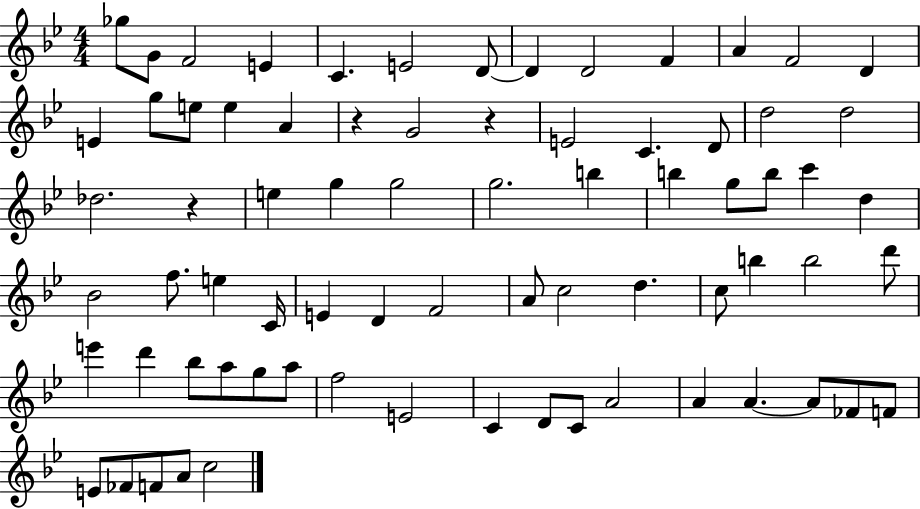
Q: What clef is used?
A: treble